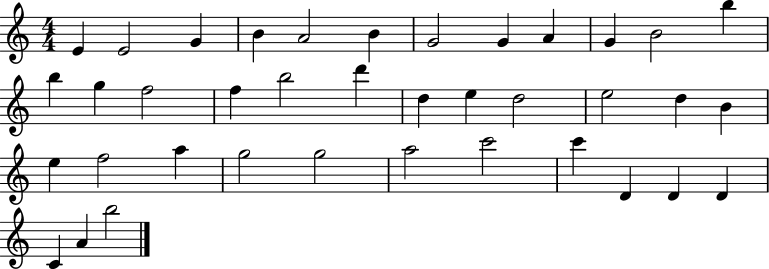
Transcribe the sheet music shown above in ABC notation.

X:1
T:
M:4/4
L:1/8
K:C
E2 E4 G2 | B2 A4 B2 | G4 G2 A2 | G2 B4 b2 |
b2 g2 f4 | f2 b4 d'2 | d2 e2 d4 | e4 d2 B2 |
e2 f4 a2 | g4 g4 | a4 c'4 | c'2 D2 D2 D2 |
C2 A2 b4 |]